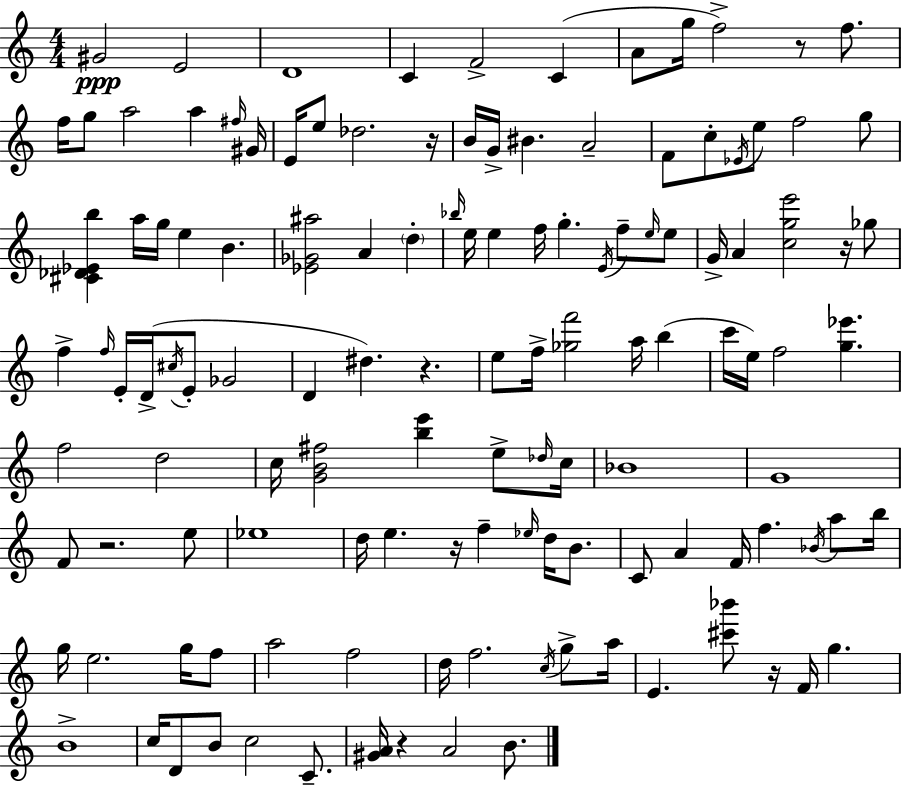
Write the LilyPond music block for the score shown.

{
  \clef treble
  \numericTimeSignature
  \time 4/4
  \key a \minor
  gis'2\ppp e'2 | d'1 | c'4 f'2-> c'4( | a'8 g''16 f''2->) r8 f''8. | \break f''16 g''8 a''2 a''4 \grace { fis''16 } gis'16 | e'16 e''8 des''2. r16 | b'16 g'16-> bis'4. a'2-- | f'8 c''8-. \acciaccatura { ees'16 } e''8 f''2 g''8 | \break <cis' des' ees' b''>4 a''16 g''16 e''4 b'4. | <ees' ges' ais''>2 a'4 \parenthesize d''4-. | \grace { bes''16 } e''16 e''4 f''16 g''4.-. \acciaccatura { e'16 } f''8-- \grace { e''16 } e''8 | g'16-> a'4 <c'' g'' e'''>2 r16 ges''8 | \break f''4-> \grace { f''16 } e'16-. d'16->( \acciaccatura { cis''16 } e'8-. ges'2 | d'4 dis''4.) r4. | e''8 f''16-> <ges'' f'''>2 a''16 b''4( | c'''16 e''16) f''2 <g'' ees'''>4. | \break f''2 d''2 | c''16 <g' b' fis''>2 <b'' e'''>4 e''8-> \grace { des''16 } c''16 | bes'1 | g'1 | \break f'8 r2. e''8 | ees''1 | d''16 e''4. r16 f''4-- \grace { ees''16 } d''16 b'8. | c'8 a'4 f'16 f''4. \acciaccatura { bes'16 } a''8 b''16 | \break g''16 e''2. g''16 f''8 | a''2 f''2 | d''16 f''2. \acciaccatura { c''16 } g''8-> a''16 | e'4. <cis''' bes'''>8 r16 f'16 g''4. | \break b'1-> | c''16 d'8 b'8 c''2 c'8.-- | <gis' a'>16 r4 a'2 b'8. | \bar "|."
}